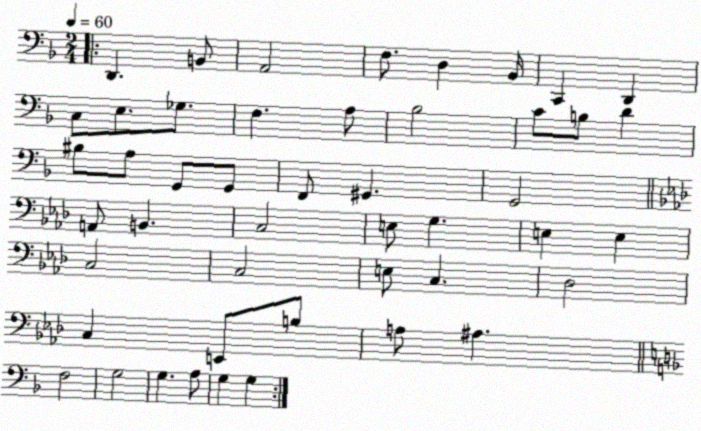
X:1
T:
M:2/4
L:1/8
Q:1/4=60
K:F clef=bass
|: D,,3 =B,, | A,,4 | F,3/2 D,2 B,,/2 | C,,2 D,,2 |
C, E,3/2 _G,3/2 | F,3 A, | B,4 | C =B, D2 |
^B, A, G,, G,, | F,, ^G,,3 | G,,4 ||
K:Fm clef=bass
=A,, =B,,3 | C,4 | =E, G,3 | =E,2 =E,2 |
C,4 | C,4 | =E, C,3 | D,4 |
C,2 =E,, =B, | =A, ^A,3 ||
K:F clef=bass
F,4 | G,4 | G,3 A, | G,2 G,2 :|